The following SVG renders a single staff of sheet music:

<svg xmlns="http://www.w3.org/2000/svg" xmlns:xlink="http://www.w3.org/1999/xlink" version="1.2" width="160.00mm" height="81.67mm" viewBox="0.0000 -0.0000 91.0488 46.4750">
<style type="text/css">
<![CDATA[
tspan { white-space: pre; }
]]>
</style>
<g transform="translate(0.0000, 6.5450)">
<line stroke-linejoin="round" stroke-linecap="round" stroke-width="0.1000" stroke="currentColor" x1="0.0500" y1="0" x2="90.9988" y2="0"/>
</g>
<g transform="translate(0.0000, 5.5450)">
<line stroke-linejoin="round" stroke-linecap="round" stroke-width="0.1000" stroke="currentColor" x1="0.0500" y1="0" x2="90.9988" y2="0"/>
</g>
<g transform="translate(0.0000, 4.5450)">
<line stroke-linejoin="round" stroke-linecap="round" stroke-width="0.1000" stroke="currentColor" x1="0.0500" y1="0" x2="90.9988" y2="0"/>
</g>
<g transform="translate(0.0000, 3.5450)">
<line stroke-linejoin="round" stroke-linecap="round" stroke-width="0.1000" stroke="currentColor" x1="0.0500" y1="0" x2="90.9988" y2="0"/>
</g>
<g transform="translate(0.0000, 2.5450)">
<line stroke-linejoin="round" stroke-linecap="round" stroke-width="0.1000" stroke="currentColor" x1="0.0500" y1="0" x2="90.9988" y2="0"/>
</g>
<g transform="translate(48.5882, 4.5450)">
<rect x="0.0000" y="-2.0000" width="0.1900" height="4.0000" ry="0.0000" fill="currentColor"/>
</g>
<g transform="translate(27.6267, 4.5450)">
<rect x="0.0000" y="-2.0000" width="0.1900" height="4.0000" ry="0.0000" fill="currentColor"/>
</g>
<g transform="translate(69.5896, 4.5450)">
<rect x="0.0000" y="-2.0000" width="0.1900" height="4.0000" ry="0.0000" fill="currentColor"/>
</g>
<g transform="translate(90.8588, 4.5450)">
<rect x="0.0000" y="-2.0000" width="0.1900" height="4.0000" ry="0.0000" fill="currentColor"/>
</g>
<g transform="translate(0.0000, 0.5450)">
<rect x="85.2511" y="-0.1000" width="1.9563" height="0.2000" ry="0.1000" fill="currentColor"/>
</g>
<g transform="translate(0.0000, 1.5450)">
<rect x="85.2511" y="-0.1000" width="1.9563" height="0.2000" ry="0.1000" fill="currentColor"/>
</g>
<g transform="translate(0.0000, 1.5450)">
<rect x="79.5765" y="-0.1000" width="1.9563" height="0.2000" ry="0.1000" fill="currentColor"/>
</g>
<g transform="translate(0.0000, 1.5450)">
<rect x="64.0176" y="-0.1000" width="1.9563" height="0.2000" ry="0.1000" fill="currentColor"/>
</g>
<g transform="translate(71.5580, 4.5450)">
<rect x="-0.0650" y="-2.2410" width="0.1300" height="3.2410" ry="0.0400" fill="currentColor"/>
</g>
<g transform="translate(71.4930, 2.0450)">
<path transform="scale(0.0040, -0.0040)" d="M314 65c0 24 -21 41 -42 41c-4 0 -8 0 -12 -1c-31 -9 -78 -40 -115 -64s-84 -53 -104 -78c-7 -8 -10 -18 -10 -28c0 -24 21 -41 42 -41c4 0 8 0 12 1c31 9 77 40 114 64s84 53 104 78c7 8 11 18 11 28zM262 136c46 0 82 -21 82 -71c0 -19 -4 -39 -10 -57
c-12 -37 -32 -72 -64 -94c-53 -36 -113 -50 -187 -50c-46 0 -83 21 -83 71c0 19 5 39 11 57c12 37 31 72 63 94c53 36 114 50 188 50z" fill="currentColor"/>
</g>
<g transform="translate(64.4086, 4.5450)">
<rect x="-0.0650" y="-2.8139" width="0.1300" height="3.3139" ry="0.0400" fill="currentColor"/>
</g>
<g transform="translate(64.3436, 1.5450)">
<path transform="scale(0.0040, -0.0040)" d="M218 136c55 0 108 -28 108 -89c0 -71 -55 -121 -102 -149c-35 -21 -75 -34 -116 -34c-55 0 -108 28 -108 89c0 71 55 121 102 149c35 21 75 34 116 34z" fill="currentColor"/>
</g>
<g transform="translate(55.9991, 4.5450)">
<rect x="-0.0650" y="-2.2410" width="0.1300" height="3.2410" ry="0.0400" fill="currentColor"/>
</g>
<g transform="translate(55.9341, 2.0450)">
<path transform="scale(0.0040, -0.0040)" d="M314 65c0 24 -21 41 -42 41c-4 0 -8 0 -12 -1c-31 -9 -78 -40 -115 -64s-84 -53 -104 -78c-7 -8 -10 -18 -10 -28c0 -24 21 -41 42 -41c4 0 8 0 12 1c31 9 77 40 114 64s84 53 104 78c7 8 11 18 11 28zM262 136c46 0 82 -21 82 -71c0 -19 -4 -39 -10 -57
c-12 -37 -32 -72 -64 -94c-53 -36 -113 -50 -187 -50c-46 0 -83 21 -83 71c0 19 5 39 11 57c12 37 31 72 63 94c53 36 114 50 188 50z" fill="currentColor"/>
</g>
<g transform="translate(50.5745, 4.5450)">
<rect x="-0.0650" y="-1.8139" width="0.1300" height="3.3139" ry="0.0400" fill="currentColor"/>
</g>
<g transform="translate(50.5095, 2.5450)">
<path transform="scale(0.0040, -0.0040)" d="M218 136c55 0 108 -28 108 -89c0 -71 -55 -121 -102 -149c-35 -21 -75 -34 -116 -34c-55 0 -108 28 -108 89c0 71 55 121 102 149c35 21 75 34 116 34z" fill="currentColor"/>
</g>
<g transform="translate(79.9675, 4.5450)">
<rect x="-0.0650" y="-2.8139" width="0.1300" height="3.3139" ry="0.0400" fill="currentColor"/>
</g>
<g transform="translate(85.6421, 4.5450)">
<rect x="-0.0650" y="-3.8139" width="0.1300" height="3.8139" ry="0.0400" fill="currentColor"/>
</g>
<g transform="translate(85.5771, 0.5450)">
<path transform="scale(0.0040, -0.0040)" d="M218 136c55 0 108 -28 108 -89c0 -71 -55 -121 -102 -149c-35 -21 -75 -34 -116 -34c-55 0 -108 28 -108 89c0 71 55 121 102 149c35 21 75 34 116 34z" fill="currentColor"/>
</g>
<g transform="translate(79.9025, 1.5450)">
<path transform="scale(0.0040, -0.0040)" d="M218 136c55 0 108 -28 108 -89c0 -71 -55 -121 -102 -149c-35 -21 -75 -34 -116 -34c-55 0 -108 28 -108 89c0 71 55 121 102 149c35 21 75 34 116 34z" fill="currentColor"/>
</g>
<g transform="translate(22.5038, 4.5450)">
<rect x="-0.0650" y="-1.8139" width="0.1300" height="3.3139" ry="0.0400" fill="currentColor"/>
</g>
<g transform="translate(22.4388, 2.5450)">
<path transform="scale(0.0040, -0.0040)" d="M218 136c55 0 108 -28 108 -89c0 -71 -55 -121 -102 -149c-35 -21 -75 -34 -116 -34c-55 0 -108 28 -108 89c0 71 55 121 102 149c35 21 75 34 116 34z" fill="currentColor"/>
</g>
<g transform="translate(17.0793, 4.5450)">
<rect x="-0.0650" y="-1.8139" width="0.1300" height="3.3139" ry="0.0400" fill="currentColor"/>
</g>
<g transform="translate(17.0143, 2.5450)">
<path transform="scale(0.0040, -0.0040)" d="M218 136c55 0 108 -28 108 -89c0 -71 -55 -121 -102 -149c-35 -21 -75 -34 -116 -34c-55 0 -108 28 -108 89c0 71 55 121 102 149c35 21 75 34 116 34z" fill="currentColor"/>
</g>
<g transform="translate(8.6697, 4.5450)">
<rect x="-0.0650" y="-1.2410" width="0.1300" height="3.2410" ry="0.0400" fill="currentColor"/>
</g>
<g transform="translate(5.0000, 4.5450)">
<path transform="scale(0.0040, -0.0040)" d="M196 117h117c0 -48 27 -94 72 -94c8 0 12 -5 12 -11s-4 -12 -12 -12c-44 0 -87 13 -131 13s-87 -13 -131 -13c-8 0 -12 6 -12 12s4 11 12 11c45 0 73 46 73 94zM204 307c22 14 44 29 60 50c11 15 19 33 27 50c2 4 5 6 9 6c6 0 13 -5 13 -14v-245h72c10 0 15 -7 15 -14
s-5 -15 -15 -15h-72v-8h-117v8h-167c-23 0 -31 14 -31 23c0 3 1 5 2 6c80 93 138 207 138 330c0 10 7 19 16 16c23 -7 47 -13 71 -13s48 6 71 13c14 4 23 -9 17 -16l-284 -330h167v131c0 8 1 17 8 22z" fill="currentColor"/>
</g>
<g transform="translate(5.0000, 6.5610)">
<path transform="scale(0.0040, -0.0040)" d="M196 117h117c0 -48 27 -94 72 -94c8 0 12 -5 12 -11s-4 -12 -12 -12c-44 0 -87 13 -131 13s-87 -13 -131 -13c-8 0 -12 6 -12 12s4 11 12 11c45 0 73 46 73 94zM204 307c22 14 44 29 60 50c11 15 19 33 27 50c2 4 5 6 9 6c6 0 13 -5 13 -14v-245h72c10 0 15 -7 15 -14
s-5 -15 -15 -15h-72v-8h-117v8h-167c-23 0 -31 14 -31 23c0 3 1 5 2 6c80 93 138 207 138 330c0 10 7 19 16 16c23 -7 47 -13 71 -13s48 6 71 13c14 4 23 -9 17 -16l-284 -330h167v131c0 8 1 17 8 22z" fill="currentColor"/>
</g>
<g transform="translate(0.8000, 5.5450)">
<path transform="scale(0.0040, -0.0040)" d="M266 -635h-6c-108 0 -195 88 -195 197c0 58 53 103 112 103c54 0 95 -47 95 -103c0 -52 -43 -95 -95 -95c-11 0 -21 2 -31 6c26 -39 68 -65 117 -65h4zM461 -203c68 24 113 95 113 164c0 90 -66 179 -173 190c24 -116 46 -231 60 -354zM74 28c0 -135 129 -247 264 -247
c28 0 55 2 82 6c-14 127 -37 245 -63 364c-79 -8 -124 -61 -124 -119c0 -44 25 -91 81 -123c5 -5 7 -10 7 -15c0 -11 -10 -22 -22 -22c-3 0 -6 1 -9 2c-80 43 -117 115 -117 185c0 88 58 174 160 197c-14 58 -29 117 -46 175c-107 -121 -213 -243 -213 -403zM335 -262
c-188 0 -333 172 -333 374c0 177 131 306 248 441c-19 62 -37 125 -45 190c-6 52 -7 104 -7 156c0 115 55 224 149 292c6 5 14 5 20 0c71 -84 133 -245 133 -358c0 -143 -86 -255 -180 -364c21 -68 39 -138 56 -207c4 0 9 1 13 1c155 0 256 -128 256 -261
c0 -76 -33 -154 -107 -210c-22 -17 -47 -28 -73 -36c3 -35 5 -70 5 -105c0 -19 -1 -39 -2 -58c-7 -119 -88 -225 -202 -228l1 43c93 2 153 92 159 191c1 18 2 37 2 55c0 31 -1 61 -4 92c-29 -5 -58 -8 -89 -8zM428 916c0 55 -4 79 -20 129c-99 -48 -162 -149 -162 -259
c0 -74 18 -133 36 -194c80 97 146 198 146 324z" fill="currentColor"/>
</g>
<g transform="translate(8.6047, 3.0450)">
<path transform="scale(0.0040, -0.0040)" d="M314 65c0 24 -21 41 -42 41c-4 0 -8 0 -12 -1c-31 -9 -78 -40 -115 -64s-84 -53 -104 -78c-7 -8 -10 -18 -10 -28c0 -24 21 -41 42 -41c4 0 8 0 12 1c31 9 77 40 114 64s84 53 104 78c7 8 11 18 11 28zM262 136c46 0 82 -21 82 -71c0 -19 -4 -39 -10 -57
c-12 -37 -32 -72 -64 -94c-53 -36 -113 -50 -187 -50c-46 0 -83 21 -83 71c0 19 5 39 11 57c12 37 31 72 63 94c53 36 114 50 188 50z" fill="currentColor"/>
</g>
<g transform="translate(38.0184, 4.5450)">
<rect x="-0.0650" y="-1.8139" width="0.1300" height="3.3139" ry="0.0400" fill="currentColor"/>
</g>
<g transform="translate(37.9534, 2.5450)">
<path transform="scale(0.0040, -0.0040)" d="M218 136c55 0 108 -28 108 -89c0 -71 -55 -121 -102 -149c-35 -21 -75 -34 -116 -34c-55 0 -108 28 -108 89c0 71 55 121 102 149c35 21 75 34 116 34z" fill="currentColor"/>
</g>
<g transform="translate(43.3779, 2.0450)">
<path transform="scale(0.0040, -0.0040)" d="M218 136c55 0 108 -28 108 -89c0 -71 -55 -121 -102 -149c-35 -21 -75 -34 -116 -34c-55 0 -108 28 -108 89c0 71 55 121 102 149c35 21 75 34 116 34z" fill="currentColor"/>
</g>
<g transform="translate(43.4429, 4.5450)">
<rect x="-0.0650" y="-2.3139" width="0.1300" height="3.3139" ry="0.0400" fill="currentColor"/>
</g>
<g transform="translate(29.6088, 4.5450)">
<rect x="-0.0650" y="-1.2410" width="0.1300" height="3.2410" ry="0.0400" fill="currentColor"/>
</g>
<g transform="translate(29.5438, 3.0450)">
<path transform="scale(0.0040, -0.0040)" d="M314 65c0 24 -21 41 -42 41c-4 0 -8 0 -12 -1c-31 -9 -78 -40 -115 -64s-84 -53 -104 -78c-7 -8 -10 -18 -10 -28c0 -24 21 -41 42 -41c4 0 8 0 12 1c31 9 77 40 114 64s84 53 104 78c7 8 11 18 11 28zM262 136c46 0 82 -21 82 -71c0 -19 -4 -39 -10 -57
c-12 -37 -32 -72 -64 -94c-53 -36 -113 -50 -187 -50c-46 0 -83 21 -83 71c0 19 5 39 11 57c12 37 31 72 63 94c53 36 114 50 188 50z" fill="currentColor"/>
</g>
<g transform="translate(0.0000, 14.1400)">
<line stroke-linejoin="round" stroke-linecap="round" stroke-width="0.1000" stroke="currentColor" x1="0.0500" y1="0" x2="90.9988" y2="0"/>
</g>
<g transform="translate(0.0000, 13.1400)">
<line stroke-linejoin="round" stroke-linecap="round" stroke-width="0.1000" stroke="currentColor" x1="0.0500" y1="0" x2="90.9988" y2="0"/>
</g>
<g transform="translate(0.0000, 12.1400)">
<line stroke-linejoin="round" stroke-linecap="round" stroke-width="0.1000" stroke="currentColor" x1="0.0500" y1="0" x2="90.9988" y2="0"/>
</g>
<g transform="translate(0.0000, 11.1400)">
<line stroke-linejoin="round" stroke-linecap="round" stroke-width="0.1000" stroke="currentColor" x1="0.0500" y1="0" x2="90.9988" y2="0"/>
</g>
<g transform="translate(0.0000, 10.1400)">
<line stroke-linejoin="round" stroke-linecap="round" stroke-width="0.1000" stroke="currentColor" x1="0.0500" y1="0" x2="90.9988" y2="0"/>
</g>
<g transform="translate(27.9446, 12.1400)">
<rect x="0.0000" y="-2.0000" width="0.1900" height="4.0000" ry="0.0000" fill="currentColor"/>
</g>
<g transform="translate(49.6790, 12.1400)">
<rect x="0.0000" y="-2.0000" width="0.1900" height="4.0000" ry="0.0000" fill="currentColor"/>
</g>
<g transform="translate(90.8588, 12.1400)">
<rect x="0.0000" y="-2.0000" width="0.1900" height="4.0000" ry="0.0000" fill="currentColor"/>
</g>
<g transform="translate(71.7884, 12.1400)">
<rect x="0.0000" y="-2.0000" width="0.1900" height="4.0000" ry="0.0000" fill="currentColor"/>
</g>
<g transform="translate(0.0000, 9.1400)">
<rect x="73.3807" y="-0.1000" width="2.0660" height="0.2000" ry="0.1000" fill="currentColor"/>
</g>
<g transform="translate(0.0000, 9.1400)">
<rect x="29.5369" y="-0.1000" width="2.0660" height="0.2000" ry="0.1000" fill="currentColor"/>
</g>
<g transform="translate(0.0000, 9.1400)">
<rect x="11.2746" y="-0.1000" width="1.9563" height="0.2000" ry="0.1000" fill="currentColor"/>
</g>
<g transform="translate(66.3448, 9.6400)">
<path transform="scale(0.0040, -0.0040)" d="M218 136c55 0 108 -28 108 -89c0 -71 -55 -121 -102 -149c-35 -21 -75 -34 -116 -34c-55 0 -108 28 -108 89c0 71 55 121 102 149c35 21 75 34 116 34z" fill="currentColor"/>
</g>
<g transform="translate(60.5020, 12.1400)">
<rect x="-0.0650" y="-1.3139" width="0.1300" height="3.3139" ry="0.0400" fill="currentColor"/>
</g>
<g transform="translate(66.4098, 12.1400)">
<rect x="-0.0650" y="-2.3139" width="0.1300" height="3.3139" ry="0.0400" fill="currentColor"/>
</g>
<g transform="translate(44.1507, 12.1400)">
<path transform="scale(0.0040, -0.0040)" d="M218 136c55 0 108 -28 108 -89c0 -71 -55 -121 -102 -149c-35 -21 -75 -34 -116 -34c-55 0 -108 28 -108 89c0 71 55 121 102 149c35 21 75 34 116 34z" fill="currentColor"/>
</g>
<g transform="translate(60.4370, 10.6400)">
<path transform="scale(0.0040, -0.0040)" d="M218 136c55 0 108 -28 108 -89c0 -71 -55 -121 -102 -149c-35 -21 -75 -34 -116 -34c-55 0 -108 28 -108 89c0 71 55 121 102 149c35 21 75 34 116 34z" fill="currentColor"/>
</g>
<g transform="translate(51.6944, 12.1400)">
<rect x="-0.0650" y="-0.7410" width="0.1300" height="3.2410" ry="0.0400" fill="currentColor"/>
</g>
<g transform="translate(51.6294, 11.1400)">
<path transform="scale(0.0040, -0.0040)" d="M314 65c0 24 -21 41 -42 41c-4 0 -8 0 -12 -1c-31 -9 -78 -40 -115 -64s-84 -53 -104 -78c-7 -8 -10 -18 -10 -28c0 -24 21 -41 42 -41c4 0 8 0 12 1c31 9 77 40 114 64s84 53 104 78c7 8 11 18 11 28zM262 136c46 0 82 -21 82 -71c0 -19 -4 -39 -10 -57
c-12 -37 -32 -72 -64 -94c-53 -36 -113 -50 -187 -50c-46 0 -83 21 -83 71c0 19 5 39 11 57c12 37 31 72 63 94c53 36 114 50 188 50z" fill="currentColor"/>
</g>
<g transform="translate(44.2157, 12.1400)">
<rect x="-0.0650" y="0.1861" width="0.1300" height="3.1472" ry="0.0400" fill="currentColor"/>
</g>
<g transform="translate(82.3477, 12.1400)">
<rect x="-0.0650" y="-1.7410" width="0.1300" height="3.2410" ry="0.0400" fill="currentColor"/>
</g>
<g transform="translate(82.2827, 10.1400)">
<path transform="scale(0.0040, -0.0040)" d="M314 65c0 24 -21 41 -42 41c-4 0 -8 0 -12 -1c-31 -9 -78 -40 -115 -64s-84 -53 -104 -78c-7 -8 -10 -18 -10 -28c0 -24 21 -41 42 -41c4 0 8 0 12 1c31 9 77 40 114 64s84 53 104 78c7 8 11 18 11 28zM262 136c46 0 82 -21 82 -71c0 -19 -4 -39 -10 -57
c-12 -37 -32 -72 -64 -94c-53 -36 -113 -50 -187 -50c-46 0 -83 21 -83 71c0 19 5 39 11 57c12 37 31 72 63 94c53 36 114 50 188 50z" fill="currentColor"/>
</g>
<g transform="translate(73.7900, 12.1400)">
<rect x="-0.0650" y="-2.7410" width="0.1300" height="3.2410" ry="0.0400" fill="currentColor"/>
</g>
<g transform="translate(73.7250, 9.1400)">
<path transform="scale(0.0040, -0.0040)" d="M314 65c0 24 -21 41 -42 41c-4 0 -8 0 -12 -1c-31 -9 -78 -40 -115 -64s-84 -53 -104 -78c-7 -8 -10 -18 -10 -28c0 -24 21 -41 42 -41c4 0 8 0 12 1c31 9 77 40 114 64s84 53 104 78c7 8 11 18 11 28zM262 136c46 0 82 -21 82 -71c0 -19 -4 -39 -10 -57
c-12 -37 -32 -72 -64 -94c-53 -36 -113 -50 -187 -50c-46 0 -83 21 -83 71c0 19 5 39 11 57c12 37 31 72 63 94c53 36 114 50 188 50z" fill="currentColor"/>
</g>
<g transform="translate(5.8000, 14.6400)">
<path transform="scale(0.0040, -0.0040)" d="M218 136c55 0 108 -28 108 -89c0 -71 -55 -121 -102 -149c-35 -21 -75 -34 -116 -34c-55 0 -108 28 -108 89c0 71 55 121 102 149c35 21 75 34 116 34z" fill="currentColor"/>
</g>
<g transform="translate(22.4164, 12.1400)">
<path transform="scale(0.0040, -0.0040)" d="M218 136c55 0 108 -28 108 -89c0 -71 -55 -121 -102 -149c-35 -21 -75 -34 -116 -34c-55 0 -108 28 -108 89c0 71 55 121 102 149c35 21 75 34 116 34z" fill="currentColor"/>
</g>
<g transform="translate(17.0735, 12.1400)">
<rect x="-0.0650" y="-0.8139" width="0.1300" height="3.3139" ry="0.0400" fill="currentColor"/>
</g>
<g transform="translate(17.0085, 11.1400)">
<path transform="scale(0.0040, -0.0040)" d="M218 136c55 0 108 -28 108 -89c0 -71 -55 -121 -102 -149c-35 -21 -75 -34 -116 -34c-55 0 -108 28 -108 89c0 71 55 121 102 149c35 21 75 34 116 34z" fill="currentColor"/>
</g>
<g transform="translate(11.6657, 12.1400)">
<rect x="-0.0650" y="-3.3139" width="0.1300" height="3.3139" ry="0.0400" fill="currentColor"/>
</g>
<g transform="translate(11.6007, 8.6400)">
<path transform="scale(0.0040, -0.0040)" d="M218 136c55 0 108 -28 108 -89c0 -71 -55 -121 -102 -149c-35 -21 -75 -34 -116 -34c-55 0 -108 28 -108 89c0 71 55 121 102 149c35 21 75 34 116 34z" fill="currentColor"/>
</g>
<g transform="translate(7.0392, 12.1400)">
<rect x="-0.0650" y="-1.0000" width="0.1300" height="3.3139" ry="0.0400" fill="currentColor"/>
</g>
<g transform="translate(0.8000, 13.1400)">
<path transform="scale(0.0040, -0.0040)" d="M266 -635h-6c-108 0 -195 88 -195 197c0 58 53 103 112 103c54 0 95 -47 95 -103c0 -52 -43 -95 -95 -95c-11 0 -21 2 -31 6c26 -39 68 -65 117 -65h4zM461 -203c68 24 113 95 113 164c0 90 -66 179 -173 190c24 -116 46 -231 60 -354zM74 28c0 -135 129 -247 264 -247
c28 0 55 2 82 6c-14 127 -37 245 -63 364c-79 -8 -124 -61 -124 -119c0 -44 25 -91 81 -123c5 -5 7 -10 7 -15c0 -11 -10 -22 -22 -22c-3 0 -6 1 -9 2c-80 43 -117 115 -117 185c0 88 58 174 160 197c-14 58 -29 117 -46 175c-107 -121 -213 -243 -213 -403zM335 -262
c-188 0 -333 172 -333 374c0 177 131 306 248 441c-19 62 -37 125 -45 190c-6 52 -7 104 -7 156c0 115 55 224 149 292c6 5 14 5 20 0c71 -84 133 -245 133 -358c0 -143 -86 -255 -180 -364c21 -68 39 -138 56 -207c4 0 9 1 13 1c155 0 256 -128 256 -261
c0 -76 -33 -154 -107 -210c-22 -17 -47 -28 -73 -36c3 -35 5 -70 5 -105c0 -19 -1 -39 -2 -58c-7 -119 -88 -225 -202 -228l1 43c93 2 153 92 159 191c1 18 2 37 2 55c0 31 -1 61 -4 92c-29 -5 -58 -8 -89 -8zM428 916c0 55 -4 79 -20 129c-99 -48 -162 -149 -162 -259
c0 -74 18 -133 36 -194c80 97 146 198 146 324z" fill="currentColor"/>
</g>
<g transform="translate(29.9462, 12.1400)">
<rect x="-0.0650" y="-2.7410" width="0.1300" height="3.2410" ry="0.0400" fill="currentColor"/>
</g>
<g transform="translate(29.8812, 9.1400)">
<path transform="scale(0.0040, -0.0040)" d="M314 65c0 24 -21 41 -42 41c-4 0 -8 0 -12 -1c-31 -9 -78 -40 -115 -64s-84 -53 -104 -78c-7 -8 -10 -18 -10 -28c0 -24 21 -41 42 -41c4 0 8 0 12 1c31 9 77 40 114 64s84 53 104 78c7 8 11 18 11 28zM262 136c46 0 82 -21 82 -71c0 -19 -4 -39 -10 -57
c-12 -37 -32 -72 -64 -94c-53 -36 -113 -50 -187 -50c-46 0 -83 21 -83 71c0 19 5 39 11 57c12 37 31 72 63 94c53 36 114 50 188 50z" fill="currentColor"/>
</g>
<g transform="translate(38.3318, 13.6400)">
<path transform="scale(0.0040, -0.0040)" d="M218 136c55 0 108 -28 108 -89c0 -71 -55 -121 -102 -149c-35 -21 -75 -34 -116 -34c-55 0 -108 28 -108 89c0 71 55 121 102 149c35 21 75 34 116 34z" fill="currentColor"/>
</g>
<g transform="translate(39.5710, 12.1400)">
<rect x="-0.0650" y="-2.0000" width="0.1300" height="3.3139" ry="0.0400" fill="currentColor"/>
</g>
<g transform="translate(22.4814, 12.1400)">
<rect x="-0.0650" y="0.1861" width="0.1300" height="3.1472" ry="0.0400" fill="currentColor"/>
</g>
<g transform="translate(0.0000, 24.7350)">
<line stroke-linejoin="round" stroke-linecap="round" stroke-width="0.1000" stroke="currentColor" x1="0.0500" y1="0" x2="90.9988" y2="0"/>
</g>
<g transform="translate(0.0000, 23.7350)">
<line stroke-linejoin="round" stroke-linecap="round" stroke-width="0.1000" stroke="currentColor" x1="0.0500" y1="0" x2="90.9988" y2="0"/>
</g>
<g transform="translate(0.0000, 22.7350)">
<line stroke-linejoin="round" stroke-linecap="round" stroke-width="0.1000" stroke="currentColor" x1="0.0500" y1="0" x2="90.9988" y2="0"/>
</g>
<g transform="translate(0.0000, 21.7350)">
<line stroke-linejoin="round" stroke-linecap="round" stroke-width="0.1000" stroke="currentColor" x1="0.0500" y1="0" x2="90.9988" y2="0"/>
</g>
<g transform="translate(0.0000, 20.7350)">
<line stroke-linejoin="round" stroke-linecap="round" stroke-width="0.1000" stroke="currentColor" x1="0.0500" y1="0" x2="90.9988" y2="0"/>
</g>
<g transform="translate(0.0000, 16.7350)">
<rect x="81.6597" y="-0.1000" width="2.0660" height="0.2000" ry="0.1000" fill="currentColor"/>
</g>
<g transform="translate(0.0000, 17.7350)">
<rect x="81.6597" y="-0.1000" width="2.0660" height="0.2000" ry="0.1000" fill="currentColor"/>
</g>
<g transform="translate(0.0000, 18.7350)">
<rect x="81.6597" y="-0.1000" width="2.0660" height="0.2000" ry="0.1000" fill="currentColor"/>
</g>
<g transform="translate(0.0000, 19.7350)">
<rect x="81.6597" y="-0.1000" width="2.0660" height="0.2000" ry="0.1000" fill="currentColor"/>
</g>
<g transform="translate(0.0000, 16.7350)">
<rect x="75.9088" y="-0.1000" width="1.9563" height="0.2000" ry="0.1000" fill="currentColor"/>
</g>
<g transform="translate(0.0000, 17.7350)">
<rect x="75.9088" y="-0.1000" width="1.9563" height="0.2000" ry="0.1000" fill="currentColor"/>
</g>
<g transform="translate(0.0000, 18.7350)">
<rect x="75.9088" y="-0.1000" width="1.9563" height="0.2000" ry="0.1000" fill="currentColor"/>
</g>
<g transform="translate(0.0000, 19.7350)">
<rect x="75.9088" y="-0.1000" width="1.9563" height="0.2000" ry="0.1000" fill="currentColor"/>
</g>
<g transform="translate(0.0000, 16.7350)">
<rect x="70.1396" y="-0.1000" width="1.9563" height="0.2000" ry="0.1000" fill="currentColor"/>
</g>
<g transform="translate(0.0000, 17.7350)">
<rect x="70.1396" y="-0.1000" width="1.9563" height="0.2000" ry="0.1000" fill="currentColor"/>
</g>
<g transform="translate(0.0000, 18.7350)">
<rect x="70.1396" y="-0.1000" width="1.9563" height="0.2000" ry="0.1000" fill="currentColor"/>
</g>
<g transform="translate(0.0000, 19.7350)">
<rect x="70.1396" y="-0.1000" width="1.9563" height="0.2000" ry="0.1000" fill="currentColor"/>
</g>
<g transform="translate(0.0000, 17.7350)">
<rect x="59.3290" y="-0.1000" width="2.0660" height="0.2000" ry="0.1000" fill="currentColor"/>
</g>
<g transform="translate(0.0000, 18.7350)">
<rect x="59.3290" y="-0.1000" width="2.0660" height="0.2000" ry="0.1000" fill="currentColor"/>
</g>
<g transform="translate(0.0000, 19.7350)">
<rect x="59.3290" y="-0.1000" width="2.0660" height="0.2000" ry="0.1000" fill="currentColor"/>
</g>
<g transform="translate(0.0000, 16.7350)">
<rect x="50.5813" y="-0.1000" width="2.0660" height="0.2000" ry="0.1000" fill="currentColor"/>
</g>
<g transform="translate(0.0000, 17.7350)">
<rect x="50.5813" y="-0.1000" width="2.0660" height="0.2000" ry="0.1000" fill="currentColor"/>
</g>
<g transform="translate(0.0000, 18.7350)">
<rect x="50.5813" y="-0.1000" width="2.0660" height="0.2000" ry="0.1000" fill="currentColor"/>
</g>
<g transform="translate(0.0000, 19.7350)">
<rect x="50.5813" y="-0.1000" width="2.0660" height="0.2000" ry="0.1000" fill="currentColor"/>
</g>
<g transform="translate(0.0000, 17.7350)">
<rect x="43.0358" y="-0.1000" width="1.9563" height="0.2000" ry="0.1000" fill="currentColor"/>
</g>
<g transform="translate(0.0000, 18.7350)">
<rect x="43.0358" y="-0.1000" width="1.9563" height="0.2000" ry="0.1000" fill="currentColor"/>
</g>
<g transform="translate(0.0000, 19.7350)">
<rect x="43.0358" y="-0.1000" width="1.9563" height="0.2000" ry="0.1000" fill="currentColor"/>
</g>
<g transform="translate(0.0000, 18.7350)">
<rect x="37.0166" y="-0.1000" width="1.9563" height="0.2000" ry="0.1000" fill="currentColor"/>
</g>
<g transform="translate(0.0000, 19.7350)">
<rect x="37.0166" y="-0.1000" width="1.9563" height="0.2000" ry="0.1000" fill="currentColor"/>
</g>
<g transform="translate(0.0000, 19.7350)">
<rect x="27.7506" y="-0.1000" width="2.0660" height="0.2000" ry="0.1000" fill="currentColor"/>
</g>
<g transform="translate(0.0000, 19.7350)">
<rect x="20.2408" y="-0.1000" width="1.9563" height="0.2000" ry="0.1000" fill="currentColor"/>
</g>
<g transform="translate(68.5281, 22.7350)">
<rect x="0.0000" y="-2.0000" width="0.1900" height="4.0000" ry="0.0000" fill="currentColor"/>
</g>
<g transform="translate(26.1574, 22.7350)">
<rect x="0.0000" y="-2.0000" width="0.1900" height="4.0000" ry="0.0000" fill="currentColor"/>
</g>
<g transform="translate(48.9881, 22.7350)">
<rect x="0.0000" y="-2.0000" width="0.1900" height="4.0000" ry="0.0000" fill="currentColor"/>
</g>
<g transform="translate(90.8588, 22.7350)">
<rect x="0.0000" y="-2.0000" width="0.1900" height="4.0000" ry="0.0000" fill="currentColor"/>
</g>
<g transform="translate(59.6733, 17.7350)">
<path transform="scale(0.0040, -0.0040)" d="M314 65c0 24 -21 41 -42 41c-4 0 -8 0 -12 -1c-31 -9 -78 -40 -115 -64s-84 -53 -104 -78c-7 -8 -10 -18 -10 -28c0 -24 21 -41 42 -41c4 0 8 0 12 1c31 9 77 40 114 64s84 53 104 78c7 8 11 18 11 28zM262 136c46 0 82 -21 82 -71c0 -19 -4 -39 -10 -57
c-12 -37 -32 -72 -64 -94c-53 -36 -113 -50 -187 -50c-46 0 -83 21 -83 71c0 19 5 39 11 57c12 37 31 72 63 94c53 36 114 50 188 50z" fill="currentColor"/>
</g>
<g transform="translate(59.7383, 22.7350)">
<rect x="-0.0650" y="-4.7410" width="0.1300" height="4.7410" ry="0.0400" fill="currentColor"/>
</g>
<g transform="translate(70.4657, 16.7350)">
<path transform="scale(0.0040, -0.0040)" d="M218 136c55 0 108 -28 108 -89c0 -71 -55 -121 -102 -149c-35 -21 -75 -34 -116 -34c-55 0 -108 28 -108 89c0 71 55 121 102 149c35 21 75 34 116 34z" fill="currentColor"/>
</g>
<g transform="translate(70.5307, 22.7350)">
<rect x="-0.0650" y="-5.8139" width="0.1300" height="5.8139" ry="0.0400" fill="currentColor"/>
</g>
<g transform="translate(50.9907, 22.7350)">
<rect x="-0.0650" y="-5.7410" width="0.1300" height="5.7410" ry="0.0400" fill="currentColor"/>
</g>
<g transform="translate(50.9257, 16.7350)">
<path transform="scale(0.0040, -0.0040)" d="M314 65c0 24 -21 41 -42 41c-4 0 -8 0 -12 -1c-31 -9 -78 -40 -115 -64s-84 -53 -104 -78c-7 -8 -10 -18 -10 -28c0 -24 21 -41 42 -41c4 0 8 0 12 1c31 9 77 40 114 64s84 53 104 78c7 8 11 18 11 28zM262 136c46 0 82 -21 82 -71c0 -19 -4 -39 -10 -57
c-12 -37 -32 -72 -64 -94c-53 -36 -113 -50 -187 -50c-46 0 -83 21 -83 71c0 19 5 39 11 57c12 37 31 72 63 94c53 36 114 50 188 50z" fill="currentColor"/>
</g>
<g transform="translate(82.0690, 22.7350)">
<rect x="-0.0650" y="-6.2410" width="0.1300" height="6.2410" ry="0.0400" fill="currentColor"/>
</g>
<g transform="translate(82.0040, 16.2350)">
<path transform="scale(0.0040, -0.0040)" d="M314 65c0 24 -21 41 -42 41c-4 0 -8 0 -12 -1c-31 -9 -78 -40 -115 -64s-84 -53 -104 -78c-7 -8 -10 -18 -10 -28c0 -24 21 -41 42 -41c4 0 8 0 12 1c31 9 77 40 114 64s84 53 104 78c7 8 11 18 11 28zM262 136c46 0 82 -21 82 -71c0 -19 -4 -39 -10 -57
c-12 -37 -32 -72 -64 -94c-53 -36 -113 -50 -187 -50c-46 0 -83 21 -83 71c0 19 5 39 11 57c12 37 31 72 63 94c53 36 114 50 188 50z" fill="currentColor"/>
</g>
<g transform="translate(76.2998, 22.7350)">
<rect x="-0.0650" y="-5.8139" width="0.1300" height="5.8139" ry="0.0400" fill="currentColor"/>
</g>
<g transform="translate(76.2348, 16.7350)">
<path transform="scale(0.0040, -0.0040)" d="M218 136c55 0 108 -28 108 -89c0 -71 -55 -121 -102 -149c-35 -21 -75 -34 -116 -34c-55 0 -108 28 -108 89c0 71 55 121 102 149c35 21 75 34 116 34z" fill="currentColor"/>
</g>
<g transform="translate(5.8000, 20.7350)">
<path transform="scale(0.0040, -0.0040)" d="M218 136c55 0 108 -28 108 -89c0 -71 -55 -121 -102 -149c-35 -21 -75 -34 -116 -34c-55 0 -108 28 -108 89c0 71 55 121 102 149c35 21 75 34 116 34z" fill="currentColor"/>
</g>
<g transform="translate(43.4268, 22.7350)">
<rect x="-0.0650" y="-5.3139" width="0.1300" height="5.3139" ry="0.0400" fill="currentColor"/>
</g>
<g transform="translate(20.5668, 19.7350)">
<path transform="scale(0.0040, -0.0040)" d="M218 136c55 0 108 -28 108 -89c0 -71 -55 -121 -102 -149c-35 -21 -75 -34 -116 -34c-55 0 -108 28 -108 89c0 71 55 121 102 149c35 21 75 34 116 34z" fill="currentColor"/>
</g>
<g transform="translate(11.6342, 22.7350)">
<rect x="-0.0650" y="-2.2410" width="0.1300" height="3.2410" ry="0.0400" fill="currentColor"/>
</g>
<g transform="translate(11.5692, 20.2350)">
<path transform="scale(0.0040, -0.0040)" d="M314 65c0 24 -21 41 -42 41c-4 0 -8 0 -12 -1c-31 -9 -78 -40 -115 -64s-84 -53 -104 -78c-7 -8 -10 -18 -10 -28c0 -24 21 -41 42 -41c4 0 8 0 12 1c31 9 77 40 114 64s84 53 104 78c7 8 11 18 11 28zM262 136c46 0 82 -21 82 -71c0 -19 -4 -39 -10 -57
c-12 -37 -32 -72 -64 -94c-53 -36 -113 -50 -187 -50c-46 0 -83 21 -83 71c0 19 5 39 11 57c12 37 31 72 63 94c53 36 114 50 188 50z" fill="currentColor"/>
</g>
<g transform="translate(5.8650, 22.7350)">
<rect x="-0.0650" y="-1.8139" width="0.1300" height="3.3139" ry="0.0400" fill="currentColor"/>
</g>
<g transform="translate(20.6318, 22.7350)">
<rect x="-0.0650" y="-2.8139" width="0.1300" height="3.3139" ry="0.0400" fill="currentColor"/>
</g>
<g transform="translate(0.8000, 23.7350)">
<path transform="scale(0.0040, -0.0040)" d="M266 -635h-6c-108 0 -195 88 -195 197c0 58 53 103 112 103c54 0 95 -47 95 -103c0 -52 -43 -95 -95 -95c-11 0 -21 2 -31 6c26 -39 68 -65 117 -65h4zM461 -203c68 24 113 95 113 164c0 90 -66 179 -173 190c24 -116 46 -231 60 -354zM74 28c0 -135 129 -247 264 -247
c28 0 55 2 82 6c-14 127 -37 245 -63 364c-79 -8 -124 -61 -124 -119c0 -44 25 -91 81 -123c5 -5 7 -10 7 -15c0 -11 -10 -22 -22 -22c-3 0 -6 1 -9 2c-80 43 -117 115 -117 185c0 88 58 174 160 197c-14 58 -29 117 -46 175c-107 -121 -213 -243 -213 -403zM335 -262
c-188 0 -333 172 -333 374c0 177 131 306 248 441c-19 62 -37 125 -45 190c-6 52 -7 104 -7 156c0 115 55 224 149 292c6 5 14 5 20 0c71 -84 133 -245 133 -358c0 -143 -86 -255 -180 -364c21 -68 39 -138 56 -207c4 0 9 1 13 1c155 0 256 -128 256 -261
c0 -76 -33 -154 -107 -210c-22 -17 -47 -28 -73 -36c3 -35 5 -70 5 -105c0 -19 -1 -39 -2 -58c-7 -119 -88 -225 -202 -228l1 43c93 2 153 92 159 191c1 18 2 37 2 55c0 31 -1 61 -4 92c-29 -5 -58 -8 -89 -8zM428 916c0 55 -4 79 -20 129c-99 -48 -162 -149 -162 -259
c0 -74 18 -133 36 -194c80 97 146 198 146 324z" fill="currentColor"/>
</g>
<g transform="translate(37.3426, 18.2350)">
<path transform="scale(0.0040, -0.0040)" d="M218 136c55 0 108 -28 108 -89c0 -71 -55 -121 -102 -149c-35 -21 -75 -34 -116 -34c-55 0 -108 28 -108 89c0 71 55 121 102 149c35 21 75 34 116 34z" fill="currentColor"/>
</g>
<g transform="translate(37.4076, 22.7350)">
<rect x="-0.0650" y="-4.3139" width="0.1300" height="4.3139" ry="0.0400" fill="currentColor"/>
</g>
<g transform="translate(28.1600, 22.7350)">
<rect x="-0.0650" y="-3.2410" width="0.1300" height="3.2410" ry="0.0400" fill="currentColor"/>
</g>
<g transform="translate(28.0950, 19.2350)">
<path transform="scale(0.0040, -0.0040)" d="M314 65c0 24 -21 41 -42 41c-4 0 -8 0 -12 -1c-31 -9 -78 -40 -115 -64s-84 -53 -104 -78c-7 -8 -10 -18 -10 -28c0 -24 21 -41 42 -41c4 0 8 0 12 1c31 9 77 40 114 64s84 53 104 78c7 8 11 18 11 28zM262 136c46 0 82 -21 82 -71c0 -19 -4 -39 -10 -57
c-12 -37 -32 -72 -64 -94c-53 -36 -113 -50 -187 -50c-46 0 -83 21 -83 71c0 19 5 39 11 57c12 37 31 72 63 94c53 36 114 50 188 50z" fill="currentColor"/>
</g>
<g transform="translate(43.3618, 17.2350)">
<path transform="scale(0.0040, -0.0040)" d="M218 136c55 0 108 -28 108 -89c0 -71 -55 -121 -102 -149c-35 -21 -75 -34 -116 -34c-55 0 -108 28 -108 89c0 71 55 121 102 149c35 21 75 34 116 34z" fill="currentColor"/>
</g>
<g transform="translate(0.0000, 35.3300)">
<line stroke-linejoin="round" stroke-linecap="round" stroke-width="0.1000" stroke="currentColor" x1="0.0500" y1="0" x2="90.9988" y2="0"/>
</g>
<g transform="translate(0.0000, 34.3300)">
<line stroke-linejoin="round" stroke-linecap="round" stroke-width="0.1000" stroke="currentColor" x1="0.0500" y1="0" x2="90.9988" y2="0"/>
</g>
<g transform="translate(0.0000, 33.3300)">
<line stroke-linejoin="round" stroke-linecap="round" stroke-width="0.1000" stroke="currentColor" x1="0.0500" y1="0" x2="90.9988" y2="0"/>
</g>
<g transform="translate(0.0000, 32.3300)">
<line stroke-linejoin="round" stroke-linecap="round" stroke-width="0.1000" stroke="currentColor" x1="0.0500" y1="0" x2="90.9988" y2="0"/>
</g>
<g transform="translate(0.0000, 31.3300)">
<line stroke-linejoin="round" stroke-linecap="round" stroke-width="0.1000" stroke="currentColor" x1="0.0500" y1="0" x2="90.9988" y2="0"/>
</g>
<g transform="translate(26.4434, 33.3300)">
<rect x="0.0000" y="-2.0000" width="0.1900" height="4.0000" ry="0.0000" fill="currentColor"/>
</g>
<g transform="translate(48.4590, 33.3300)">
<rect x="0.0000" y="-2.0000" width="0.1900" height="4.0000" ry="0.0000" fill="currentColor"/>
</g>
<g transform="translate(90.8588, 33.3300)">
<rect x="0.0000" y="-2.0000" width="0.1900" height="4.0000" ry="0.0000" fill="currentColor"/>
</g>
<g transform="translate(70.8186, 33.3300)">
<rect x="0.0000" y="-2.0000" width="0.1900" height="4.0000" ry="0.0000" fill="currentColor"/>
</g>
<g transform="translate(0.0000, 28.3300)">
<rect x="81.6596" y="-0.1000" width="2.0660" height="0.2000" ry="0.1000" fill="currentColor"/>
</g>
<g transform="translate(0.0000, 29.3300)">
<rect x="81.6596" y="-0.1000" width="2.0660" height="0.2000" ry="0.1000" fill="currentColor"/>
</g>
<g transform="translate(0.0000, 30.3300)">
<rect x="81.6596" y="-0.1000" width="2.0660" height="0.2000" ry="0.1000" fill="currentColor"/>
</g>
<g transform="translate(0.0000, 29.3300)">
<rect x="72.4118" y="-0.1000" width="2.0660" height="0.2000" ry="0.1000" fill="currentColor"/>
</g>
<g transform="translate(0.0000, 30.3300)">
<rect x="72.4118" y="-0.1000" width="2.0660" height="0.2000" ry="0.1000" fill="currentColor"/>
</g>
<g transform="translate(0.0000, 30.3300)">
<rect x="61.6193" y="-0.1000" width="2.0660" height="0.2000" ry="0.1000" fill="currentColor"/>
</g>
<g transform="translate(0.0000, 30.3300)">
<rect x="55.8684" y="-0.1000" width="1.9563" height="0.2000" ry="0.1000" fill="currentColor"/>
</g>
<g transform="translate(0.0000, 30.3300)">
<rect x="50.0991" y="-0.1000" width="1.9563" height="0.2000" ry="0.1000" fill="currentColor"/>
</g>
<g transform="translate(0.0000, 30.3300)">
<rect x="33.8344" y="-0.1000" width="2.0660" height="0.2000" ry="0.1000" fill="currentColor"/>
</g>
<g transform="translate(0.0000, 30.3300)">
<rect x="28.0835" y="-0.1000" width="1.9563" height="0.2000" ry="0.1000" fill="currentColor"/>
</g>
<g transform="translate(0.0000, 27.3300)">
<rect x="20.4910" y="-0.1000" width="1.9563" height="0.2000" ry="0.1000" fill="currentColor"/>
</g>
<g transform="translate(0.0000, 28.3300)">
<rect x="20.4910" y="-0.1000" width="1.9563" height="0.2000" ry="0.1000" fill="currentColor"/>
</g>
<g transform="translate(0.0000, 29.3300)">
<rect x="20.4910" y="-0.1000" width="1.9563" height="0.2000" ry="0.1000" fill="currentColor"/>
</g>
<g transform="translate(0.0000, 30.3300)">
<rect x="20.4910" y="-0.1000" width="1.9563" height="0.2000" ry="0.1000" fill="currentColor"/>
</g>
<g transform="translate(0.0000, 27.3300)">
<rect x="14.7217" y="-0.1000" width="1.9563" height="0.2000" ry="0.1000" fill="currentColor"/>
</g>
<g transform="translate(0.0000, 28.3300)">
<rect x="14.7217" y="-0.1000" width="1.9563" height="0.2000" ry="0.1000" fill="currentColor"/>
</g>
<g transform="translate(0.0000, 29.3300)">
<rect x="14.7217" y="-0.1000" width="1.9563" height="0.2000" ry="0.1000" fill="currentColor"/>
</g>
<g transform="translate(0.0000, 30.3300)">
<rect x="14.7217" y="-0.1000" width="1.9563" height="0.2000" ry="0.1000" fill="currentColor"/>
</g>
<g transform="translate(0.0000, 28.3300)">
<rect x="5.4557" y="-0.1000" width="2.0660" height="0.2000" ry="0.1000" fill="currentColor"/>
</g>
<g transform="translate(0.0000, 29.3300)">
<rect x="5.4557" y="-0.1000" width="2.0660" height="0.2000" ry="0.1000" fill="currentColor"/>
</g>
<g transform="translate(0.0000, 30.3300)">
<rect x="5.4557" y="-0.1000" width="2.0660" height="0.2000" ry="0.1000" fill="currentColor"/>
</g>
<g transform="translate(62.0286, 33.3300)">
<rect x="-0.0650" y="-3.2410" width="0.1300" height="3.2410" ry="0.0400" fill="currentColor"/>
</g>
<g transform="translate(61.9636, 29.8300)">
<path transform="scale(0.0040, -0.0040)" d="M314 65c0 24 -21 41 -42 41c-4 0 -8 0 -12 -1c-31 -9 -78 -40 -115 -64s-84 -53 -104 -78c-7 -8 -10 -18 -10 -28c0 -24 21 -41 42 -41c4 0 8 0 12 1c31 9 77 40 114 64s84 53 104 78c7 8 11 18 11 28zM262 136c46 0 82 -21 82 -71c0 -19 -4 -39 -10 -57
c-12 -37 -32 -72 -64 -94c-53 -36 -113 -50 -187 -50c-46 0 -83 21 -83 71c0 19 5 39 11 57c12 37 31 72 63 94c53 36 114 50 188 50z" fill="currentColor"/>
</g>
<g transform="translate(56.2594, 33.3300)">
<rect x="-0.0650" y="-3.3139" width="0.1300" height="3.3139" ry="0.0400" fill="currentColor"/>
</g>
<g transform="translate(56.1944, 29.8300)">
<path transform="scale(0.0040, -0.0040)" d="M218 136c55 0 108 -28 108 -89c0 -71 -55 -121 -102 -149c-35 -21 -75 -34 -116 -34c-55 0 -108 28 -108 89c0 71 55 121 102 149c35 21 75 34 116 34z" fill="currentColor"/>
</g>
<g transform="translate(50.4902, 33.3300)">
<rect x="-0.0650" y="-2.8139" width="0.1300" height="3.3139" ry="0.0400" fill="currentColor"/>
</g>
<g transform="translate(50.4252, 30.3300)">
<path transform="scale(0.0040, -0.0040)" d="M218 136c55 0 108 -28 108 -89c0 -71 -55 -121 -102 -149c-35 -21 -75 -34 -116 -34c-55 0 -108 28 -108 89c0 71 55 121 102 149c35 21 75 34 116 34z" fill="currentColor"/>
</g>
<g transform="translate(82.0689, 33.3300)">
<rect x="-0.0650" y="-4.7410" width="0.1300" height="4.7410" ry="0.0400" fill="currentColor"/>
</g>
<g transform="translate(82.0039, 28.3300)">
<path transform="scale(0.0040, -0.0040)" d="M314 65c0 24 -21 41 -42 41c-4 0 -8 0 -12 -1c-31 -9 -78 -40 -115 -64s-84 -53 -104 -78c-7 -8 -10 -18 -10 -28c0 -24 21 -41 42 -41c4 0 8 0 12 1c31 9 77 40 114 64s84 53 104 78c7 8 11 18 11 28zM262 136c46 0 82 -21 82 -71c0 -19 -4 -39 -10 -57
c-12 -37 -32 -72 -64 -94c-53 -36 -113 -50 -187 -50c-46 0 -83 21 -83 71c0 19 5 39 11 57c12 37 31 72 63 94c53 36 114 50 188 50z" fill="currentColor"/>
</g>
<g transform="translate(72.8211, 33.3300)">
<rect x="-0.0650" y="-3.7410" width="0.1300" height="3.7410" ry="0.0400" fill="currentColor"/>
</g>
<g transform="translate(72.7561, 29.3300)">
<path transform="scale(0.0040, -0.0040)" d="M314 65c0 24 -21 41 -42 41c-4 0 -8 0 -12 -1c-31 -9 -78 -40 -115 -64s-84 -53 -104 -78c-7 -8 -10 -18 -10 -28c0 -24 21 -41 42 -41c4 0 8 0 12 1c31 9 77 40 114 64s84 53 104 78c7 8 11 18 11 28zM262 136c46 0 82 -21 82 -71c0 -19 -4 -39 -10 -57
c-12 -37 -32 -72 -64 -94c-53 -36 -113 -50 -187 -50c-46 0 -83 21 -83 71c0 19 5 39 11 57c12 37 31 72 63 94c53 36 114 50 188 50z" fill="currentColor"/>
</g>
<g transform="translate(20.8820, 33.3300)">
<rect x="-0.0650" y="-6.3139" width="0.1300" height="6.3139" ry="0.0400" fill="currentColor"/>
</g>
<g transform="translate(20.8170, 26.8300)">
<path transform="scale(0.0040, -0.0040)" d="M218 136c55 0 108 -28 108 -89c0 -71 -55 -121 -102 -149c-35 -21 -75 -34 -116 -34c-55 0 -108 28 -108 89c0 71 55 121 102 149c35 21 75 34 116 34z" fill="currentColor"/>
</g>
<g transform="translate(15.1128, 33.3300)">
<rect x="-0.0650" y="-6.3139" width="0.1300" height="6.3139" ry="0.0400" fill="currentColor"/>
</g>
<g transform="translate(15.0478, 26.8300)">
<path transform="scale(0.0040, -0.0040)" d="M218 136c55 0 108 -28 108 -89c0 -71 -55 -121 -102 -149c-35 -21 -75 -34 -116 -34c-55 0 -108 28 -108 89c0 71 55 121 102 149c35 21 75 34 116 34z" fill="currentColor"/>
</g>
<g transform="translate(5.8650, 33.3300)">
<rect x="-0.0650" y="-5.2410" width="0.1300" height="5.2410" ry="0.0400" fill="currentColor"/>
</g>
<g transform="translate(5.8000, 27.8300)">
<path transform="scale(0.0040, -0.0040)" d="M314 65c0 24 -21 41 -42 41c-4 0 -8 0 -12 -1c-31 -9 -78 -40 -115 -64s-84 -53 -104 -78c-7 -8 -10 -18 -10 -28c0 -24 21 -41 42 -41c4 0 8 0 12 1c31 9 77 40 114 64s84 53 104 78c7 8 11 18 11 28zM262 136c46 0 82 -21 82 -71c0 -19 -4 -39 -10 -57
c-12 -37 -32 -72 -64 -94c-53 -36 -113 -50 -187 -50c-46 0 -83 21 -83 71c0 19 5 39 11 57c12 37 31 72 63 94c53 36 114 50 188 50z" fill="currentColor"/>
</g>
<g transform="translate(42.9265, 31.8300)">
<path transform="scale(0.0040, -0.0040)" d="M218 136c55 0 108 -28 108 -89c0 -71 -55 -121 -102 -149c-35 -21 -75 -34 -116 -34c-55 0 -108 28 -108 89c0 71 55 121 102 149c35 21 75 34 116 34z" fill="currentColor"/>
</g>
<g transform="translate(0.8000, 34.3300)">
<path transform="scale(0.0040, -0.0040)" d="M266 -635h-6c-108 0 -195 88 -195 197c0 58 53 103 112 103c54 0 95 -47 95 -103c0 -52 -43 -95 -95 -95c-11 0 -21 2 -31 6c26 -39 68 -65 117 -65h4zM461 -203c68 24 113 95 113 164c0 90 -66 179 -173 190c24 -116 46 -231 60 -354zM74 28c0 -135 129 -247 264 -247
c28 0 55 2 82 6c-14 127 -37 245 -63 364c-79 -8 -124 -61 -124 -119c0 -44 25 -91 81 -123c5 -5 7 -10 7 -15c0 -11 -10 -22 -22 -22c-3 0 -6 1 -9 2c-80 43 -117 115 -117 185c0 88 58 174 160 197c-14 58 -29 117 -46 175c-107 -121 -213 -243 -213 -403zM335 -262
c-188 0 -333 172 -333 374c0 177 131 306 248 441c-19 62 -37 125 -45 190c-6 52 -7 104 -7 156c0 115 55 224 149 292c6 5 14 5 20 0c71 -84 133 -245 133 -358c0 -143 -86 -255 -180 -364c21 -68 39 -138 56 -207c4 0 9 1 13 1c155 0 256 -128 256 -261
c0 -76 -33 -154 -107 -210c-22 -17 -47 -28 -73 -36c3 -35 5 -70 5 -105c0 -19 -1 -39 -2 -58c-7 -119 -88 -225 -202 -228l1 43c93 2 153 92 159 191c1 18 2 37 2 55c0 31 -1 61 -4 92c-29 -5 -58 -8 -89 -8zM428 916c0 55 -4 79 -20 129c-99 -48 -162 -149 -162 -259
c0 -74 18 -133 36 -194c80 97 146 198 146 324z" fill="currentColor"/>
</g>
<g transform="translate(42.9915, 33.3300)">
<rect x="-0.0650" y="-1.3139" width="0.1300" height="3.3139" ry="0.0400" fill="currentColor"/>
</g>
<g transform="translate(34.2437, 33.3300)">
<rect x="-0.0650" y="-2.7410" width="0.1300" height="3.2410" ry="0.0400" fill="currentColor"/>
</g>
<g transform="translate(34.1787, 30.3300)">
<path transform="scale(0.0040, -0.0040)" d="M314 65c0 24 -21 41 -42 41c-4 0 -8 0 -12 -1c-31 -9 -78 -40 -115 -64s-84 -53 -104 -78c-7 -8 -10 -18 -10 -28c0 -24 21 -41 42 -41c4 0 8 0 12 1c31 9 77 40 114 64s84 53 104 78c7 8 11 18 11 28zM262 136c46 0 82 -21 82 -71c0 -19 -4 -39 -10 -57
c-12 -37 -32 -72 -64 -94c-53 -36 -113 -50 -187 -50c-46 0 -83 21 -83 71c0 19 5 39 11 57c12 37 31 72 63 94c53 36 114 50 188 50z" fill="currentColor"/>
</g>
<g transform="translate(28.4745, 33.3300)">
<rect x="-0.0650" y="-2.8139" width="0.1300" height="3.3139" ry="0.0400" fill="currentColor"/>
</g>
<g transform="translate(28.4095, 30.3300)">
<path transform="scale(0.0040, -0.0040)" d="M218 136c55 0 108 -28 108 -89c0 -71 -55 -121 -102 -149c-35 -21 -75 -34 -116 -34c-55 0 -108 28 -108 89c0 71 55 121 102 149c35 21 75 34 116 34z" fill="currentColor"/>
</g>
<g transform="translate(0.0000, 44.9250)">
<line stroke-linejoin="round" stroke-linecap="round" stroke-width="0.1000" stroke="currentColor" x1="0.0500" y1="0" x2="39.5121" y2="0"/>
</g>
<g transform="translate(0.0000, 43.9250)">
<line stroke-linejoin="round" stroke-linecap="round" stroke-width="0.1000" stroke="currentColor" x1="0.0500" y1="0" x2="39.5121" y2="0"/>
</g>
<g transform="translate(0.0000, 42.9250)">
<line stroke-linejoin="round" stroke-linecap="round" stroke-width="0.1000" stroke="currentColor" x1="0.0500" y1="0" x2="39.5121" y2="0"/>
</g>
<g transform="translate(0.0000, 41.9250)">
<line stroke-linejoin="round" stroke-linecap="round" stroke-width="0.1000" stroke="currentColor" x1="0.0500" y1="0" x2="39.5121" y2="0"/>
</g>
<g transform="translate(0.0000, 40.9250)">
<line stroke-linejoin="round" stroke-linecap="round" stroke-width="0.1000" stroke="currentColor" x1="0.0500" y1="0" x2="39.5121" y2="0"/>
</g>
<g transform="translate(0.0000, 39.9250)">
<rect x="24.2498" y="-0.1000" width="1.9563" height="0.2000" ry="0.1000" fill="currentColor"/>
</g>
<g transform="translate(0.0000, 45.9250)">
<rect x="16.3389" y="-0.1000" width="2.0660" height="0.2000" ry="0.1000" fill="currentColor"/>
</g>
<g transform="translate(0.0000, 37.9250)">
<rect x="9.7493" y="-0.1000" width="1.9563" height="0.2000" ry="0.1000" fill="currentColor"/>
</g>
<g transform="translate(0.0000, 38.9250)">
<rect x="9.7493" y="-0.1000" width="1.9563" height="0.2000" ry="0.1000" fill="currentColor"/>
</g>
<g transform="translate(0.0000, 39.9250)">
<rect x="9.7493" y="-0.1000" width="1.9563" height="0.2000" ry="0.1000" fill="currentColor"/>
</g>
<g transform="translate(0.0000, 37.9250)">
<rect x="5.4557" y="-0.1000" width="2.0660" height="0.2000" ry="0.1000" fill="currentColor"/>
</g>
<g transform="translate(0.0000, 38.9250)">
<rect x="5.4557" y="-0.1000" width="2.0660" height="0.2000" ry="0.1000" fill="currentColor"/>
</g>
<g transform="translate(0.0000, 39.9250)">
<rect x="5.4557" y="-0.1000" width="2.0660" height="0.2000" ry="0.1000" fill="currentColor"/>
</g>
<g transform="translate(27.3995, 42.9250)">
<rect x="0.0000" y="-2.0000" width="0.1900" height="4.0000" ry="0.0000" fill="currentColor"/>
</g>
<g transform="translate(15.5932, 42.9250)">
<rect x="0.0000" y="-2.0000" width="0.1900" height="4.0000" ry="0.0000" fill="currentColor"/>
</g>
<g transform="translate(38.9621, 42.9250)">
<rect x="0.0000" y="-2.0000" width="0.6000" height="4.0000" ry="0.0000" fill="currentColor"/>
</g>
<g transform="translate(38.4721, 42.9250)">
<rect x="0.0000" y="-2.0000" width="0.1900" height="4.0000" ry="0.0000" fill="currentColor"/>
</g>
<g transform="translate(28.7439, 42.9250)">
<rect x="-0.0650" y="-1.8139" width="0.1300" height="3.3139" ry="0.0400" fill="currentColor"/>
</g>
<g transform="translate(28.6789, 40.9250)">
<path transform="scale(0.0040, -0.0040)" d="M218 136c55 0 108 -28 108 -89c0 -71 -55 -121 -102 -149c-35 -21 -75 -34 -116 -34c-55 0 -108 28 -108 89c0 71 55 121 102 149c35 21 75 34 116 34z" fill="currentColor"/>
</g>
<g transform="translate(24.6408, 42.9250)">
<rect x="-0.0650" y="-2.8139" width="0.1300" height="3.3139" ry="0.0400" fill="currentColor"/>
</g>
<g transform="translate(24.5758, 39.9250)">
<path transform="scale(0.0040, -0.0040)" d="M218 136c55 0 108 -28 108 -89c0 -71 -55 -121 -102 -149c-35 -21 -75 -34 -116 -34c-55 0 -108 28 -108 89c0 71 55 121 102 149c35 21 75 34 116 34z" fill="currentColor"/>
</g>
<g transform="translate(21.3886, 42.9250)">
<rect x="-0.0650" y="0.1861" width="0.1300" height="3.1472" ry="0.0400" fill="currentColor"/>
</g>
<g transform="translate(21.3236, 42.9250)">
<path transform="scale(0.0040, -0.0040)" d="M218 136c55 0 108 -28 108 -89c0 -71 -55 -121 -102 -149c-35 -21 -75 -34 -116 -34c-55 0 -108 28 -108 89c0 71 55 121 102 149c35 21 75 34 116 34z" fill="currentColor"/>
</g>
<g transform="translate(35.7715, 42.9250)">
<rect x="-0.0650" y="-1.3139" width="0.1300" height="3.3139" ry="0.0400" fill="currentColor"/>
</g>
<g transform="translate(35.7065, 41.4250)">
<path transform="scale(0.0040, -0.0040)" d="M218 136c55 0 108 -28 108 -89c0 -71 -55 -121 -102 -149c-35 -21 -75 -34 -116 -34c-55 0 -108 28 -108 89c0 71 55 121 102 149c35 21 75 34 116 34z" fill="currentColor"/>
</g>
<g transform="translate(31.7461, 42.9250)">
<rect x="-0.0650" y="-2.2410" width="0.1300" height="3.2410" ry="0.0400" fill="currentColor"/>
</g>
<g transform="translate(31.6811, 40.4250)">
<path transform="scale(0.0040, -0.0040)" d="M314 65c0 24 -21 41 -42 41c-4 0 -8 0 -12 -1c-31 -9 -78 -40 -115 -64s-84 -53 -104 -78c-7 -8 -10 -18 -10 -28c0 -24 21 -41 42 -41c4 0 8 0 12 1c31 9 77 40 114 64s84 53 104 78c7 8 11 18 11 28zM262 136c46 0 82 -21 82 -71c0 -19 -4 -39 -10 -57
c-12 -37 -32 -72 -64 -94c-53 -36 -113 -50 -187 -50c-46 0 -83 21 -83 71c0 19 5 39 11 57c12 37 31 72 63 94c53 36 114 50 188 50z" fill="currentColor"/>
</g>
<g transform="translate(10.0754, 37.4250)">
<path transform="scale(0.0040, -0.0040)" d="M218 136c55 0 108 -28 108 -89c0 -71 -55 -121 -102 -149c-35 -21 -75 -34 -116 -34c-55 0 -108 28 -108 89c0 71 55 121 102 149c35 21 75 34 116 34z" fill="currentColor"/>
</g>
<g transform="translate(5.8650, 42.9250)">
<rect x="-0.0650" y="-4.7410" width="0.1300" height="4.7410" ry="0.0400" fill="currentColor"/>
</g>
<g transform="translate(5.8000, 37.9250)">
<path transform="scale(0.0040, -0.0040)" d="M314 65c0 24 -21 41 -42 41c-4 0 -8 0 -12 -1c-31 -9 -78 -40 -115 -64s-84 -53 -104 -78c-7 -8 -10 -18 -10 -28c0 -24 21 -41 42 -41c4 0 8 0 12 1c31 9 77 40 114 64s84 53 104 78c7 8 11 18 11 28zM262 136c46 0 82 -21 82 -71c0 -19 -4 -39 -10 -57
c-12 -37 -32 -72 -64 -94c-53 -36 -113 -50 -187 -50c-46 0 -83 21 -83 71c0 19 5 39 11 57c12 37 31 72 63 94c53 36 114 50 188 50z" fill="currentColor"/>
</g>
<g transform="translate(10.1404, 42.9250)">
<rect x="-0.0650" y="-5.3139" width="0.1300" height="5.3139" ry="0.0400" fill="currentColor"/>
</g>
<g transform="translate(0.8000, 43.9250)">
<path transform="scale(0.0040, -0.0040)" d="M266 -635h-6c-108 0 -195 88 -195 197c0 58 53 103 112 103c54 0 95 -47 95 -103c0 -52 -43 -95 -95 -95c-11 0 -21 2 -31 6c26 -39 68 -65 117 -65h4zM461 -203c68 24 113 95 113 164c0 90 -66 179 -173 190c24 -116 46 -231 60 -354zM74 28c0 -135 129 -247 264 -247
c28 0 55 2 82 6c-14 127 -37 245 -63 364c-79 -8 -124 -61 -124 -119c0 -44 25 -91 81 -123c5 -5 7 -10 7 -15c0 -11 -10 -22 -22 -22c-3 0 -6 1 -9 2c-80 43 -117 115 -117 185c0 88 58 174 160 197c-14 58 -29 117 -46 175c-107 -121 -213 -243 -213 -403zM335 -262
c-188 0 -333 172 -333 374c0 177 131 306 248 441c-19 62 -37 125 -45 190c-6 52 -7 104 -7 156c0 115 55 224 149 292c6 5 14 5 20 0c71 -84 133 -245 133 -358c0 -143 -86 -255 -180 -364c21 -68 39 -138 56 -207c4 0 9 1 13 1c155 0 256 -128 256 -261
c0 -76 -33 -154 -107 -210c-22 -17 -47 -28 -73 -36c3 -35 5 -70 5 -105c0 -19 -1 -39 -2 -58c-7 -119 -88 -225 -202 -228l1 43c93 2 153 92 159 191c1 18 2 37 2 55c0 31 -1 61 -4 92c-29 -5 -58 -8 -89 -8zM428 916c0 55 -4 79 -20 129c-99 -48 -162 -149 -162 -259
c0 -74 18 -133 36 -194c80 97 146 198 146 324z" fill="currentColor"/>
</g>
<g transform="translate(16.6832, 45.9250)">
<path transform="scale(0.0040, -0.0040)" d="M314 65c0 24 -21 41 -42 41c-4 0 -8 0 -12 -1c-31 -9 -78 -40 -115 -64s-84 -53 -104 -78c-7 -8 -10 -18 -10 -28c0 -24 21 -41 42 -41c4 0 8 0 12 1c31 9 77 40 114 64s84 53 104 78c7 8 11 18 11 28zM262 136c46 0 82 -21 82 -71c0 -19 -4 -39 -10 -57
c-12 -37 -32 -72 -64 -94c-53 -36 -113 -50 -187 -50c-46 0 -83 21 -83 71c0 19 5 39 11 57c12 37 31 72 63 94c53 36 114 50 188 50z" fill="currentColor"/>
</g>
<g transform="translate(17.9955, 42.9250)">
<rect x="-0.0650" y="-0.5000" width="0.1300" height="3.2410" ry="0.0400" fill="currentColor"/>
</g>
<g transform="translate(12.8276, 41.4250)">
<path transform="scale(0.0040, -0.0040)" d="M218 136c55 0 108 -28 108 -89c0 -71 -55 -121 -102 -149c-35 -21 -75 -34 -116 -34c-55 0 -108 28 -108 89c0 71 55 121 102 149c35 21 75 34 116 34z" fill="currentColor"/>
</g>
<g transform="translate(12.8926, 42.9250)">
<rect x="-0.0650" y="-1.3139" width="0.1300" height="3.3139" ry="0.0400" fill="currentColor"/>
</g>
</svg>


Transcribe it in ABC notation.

X:1
T:
M:4/4
L:1/8
K:C
e4 f2 f2 | e4 f2 g2 | f2 g4 a2 | g4 a2 c'2 |
D2 b2 d2 B2 | a4 F2 B2 | d4 e2 g2 | a4 f4 |
f2 g4 a2 | b4 d'2 f'2 | g'4 e'4 | g'2 g'2 a'4 |
f'4 a'2 a'2 | a2 a4 e2 | a2 b2 b4 | c'4 e'4 |
e'4 f'2 e2 | C4 B2 a2 | f2 g4 e2 |]